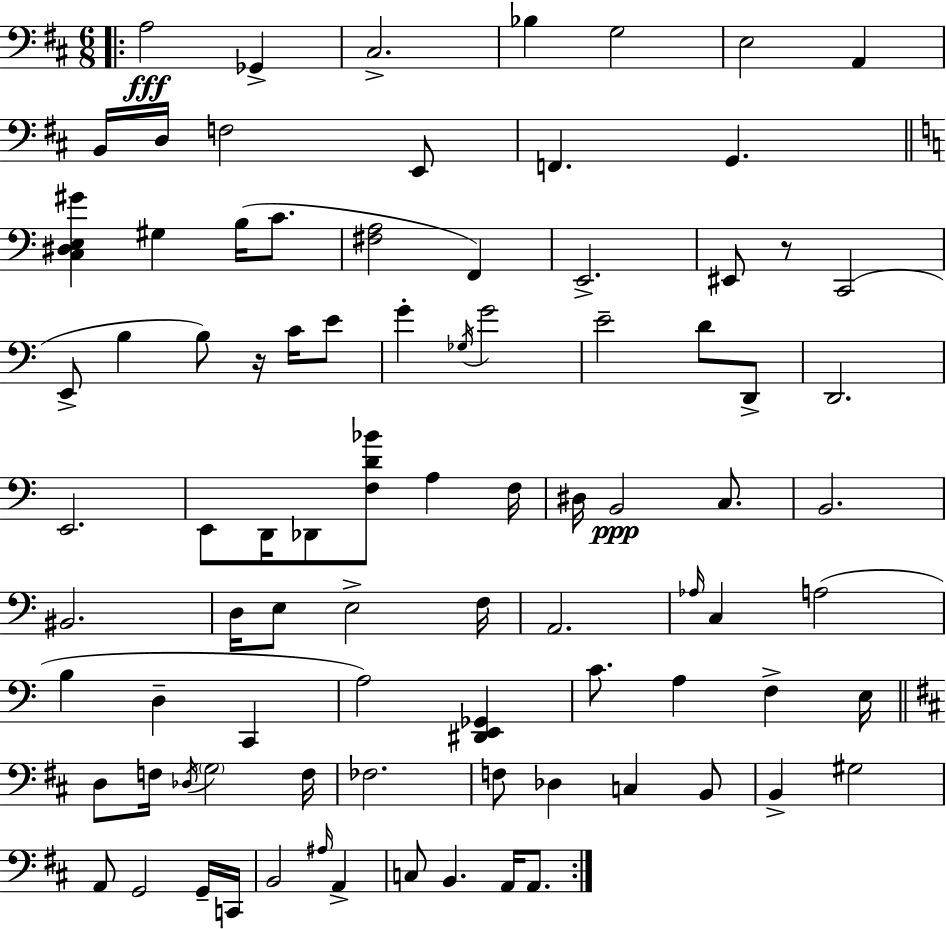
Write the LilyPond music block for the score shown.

{
  \clef bass
  \numericTimeSignature
  \time 6/8
  \key d \major
  \repeat volta 2 { \bar ".|:" a2\fff ges,4-> | cis2.-> | bes4 g2 | e2 a,4 | \break b,16 d16 f2 e,8 | f,4. g,4. | \bar "||" \break \key c \major <c dis e gis'>4 gis4 b16( c'8. | <fis a>2 f,4) | e,2.-> | eis,8 r8 c,2( | \break e,8-> b4 b8) r16 c'16 e'8 | g'4-. \acciaccatura { ges16 } g'2 | e'2-- d'8 d,8-> | d,2. | \break e,2. | e,8 d,16 des,8 <f d' bes'>8 a4 f16 | dis16 b,2\ppp c8. | b,2. | \break bis,2. | d16 e8 e2-> f16 | a,2. | \grace { aes16 } c4 a2( | \break b4 d4-- c,4 | a2) <dis, e, ges,>4 | c'8. a4 f4-> e16 | \bar "||" \break \key d \major d8 f16 \acciaccatura { des16 } \parenthesize g2 f16 | fes2. | f8 des4 c4 b,8 | b,4-> gis2 | \break a,8 g,2 g,16-- c,16 | b,2 \grace { ais16 } a,4-> | c8 b,4. a,16 a,8. | }
}